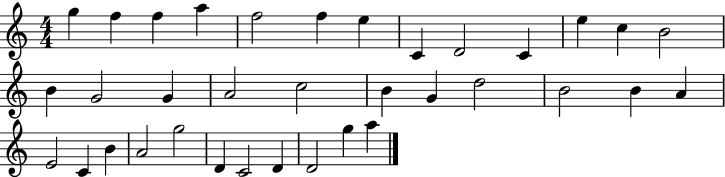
G5/q F5/q F5/q A5/q F5/h F5/q E5/q C4/q D4/h C4/q E5/q C5/q B4/h B4/q G4/h G4/q A4/h C5/h B4/q G4/q D5/h B4/h B4/q A4/q E4/h C4/q B4/q A4/h G5/h D4/q C4/h D4/q D4/h G5/q A5/q